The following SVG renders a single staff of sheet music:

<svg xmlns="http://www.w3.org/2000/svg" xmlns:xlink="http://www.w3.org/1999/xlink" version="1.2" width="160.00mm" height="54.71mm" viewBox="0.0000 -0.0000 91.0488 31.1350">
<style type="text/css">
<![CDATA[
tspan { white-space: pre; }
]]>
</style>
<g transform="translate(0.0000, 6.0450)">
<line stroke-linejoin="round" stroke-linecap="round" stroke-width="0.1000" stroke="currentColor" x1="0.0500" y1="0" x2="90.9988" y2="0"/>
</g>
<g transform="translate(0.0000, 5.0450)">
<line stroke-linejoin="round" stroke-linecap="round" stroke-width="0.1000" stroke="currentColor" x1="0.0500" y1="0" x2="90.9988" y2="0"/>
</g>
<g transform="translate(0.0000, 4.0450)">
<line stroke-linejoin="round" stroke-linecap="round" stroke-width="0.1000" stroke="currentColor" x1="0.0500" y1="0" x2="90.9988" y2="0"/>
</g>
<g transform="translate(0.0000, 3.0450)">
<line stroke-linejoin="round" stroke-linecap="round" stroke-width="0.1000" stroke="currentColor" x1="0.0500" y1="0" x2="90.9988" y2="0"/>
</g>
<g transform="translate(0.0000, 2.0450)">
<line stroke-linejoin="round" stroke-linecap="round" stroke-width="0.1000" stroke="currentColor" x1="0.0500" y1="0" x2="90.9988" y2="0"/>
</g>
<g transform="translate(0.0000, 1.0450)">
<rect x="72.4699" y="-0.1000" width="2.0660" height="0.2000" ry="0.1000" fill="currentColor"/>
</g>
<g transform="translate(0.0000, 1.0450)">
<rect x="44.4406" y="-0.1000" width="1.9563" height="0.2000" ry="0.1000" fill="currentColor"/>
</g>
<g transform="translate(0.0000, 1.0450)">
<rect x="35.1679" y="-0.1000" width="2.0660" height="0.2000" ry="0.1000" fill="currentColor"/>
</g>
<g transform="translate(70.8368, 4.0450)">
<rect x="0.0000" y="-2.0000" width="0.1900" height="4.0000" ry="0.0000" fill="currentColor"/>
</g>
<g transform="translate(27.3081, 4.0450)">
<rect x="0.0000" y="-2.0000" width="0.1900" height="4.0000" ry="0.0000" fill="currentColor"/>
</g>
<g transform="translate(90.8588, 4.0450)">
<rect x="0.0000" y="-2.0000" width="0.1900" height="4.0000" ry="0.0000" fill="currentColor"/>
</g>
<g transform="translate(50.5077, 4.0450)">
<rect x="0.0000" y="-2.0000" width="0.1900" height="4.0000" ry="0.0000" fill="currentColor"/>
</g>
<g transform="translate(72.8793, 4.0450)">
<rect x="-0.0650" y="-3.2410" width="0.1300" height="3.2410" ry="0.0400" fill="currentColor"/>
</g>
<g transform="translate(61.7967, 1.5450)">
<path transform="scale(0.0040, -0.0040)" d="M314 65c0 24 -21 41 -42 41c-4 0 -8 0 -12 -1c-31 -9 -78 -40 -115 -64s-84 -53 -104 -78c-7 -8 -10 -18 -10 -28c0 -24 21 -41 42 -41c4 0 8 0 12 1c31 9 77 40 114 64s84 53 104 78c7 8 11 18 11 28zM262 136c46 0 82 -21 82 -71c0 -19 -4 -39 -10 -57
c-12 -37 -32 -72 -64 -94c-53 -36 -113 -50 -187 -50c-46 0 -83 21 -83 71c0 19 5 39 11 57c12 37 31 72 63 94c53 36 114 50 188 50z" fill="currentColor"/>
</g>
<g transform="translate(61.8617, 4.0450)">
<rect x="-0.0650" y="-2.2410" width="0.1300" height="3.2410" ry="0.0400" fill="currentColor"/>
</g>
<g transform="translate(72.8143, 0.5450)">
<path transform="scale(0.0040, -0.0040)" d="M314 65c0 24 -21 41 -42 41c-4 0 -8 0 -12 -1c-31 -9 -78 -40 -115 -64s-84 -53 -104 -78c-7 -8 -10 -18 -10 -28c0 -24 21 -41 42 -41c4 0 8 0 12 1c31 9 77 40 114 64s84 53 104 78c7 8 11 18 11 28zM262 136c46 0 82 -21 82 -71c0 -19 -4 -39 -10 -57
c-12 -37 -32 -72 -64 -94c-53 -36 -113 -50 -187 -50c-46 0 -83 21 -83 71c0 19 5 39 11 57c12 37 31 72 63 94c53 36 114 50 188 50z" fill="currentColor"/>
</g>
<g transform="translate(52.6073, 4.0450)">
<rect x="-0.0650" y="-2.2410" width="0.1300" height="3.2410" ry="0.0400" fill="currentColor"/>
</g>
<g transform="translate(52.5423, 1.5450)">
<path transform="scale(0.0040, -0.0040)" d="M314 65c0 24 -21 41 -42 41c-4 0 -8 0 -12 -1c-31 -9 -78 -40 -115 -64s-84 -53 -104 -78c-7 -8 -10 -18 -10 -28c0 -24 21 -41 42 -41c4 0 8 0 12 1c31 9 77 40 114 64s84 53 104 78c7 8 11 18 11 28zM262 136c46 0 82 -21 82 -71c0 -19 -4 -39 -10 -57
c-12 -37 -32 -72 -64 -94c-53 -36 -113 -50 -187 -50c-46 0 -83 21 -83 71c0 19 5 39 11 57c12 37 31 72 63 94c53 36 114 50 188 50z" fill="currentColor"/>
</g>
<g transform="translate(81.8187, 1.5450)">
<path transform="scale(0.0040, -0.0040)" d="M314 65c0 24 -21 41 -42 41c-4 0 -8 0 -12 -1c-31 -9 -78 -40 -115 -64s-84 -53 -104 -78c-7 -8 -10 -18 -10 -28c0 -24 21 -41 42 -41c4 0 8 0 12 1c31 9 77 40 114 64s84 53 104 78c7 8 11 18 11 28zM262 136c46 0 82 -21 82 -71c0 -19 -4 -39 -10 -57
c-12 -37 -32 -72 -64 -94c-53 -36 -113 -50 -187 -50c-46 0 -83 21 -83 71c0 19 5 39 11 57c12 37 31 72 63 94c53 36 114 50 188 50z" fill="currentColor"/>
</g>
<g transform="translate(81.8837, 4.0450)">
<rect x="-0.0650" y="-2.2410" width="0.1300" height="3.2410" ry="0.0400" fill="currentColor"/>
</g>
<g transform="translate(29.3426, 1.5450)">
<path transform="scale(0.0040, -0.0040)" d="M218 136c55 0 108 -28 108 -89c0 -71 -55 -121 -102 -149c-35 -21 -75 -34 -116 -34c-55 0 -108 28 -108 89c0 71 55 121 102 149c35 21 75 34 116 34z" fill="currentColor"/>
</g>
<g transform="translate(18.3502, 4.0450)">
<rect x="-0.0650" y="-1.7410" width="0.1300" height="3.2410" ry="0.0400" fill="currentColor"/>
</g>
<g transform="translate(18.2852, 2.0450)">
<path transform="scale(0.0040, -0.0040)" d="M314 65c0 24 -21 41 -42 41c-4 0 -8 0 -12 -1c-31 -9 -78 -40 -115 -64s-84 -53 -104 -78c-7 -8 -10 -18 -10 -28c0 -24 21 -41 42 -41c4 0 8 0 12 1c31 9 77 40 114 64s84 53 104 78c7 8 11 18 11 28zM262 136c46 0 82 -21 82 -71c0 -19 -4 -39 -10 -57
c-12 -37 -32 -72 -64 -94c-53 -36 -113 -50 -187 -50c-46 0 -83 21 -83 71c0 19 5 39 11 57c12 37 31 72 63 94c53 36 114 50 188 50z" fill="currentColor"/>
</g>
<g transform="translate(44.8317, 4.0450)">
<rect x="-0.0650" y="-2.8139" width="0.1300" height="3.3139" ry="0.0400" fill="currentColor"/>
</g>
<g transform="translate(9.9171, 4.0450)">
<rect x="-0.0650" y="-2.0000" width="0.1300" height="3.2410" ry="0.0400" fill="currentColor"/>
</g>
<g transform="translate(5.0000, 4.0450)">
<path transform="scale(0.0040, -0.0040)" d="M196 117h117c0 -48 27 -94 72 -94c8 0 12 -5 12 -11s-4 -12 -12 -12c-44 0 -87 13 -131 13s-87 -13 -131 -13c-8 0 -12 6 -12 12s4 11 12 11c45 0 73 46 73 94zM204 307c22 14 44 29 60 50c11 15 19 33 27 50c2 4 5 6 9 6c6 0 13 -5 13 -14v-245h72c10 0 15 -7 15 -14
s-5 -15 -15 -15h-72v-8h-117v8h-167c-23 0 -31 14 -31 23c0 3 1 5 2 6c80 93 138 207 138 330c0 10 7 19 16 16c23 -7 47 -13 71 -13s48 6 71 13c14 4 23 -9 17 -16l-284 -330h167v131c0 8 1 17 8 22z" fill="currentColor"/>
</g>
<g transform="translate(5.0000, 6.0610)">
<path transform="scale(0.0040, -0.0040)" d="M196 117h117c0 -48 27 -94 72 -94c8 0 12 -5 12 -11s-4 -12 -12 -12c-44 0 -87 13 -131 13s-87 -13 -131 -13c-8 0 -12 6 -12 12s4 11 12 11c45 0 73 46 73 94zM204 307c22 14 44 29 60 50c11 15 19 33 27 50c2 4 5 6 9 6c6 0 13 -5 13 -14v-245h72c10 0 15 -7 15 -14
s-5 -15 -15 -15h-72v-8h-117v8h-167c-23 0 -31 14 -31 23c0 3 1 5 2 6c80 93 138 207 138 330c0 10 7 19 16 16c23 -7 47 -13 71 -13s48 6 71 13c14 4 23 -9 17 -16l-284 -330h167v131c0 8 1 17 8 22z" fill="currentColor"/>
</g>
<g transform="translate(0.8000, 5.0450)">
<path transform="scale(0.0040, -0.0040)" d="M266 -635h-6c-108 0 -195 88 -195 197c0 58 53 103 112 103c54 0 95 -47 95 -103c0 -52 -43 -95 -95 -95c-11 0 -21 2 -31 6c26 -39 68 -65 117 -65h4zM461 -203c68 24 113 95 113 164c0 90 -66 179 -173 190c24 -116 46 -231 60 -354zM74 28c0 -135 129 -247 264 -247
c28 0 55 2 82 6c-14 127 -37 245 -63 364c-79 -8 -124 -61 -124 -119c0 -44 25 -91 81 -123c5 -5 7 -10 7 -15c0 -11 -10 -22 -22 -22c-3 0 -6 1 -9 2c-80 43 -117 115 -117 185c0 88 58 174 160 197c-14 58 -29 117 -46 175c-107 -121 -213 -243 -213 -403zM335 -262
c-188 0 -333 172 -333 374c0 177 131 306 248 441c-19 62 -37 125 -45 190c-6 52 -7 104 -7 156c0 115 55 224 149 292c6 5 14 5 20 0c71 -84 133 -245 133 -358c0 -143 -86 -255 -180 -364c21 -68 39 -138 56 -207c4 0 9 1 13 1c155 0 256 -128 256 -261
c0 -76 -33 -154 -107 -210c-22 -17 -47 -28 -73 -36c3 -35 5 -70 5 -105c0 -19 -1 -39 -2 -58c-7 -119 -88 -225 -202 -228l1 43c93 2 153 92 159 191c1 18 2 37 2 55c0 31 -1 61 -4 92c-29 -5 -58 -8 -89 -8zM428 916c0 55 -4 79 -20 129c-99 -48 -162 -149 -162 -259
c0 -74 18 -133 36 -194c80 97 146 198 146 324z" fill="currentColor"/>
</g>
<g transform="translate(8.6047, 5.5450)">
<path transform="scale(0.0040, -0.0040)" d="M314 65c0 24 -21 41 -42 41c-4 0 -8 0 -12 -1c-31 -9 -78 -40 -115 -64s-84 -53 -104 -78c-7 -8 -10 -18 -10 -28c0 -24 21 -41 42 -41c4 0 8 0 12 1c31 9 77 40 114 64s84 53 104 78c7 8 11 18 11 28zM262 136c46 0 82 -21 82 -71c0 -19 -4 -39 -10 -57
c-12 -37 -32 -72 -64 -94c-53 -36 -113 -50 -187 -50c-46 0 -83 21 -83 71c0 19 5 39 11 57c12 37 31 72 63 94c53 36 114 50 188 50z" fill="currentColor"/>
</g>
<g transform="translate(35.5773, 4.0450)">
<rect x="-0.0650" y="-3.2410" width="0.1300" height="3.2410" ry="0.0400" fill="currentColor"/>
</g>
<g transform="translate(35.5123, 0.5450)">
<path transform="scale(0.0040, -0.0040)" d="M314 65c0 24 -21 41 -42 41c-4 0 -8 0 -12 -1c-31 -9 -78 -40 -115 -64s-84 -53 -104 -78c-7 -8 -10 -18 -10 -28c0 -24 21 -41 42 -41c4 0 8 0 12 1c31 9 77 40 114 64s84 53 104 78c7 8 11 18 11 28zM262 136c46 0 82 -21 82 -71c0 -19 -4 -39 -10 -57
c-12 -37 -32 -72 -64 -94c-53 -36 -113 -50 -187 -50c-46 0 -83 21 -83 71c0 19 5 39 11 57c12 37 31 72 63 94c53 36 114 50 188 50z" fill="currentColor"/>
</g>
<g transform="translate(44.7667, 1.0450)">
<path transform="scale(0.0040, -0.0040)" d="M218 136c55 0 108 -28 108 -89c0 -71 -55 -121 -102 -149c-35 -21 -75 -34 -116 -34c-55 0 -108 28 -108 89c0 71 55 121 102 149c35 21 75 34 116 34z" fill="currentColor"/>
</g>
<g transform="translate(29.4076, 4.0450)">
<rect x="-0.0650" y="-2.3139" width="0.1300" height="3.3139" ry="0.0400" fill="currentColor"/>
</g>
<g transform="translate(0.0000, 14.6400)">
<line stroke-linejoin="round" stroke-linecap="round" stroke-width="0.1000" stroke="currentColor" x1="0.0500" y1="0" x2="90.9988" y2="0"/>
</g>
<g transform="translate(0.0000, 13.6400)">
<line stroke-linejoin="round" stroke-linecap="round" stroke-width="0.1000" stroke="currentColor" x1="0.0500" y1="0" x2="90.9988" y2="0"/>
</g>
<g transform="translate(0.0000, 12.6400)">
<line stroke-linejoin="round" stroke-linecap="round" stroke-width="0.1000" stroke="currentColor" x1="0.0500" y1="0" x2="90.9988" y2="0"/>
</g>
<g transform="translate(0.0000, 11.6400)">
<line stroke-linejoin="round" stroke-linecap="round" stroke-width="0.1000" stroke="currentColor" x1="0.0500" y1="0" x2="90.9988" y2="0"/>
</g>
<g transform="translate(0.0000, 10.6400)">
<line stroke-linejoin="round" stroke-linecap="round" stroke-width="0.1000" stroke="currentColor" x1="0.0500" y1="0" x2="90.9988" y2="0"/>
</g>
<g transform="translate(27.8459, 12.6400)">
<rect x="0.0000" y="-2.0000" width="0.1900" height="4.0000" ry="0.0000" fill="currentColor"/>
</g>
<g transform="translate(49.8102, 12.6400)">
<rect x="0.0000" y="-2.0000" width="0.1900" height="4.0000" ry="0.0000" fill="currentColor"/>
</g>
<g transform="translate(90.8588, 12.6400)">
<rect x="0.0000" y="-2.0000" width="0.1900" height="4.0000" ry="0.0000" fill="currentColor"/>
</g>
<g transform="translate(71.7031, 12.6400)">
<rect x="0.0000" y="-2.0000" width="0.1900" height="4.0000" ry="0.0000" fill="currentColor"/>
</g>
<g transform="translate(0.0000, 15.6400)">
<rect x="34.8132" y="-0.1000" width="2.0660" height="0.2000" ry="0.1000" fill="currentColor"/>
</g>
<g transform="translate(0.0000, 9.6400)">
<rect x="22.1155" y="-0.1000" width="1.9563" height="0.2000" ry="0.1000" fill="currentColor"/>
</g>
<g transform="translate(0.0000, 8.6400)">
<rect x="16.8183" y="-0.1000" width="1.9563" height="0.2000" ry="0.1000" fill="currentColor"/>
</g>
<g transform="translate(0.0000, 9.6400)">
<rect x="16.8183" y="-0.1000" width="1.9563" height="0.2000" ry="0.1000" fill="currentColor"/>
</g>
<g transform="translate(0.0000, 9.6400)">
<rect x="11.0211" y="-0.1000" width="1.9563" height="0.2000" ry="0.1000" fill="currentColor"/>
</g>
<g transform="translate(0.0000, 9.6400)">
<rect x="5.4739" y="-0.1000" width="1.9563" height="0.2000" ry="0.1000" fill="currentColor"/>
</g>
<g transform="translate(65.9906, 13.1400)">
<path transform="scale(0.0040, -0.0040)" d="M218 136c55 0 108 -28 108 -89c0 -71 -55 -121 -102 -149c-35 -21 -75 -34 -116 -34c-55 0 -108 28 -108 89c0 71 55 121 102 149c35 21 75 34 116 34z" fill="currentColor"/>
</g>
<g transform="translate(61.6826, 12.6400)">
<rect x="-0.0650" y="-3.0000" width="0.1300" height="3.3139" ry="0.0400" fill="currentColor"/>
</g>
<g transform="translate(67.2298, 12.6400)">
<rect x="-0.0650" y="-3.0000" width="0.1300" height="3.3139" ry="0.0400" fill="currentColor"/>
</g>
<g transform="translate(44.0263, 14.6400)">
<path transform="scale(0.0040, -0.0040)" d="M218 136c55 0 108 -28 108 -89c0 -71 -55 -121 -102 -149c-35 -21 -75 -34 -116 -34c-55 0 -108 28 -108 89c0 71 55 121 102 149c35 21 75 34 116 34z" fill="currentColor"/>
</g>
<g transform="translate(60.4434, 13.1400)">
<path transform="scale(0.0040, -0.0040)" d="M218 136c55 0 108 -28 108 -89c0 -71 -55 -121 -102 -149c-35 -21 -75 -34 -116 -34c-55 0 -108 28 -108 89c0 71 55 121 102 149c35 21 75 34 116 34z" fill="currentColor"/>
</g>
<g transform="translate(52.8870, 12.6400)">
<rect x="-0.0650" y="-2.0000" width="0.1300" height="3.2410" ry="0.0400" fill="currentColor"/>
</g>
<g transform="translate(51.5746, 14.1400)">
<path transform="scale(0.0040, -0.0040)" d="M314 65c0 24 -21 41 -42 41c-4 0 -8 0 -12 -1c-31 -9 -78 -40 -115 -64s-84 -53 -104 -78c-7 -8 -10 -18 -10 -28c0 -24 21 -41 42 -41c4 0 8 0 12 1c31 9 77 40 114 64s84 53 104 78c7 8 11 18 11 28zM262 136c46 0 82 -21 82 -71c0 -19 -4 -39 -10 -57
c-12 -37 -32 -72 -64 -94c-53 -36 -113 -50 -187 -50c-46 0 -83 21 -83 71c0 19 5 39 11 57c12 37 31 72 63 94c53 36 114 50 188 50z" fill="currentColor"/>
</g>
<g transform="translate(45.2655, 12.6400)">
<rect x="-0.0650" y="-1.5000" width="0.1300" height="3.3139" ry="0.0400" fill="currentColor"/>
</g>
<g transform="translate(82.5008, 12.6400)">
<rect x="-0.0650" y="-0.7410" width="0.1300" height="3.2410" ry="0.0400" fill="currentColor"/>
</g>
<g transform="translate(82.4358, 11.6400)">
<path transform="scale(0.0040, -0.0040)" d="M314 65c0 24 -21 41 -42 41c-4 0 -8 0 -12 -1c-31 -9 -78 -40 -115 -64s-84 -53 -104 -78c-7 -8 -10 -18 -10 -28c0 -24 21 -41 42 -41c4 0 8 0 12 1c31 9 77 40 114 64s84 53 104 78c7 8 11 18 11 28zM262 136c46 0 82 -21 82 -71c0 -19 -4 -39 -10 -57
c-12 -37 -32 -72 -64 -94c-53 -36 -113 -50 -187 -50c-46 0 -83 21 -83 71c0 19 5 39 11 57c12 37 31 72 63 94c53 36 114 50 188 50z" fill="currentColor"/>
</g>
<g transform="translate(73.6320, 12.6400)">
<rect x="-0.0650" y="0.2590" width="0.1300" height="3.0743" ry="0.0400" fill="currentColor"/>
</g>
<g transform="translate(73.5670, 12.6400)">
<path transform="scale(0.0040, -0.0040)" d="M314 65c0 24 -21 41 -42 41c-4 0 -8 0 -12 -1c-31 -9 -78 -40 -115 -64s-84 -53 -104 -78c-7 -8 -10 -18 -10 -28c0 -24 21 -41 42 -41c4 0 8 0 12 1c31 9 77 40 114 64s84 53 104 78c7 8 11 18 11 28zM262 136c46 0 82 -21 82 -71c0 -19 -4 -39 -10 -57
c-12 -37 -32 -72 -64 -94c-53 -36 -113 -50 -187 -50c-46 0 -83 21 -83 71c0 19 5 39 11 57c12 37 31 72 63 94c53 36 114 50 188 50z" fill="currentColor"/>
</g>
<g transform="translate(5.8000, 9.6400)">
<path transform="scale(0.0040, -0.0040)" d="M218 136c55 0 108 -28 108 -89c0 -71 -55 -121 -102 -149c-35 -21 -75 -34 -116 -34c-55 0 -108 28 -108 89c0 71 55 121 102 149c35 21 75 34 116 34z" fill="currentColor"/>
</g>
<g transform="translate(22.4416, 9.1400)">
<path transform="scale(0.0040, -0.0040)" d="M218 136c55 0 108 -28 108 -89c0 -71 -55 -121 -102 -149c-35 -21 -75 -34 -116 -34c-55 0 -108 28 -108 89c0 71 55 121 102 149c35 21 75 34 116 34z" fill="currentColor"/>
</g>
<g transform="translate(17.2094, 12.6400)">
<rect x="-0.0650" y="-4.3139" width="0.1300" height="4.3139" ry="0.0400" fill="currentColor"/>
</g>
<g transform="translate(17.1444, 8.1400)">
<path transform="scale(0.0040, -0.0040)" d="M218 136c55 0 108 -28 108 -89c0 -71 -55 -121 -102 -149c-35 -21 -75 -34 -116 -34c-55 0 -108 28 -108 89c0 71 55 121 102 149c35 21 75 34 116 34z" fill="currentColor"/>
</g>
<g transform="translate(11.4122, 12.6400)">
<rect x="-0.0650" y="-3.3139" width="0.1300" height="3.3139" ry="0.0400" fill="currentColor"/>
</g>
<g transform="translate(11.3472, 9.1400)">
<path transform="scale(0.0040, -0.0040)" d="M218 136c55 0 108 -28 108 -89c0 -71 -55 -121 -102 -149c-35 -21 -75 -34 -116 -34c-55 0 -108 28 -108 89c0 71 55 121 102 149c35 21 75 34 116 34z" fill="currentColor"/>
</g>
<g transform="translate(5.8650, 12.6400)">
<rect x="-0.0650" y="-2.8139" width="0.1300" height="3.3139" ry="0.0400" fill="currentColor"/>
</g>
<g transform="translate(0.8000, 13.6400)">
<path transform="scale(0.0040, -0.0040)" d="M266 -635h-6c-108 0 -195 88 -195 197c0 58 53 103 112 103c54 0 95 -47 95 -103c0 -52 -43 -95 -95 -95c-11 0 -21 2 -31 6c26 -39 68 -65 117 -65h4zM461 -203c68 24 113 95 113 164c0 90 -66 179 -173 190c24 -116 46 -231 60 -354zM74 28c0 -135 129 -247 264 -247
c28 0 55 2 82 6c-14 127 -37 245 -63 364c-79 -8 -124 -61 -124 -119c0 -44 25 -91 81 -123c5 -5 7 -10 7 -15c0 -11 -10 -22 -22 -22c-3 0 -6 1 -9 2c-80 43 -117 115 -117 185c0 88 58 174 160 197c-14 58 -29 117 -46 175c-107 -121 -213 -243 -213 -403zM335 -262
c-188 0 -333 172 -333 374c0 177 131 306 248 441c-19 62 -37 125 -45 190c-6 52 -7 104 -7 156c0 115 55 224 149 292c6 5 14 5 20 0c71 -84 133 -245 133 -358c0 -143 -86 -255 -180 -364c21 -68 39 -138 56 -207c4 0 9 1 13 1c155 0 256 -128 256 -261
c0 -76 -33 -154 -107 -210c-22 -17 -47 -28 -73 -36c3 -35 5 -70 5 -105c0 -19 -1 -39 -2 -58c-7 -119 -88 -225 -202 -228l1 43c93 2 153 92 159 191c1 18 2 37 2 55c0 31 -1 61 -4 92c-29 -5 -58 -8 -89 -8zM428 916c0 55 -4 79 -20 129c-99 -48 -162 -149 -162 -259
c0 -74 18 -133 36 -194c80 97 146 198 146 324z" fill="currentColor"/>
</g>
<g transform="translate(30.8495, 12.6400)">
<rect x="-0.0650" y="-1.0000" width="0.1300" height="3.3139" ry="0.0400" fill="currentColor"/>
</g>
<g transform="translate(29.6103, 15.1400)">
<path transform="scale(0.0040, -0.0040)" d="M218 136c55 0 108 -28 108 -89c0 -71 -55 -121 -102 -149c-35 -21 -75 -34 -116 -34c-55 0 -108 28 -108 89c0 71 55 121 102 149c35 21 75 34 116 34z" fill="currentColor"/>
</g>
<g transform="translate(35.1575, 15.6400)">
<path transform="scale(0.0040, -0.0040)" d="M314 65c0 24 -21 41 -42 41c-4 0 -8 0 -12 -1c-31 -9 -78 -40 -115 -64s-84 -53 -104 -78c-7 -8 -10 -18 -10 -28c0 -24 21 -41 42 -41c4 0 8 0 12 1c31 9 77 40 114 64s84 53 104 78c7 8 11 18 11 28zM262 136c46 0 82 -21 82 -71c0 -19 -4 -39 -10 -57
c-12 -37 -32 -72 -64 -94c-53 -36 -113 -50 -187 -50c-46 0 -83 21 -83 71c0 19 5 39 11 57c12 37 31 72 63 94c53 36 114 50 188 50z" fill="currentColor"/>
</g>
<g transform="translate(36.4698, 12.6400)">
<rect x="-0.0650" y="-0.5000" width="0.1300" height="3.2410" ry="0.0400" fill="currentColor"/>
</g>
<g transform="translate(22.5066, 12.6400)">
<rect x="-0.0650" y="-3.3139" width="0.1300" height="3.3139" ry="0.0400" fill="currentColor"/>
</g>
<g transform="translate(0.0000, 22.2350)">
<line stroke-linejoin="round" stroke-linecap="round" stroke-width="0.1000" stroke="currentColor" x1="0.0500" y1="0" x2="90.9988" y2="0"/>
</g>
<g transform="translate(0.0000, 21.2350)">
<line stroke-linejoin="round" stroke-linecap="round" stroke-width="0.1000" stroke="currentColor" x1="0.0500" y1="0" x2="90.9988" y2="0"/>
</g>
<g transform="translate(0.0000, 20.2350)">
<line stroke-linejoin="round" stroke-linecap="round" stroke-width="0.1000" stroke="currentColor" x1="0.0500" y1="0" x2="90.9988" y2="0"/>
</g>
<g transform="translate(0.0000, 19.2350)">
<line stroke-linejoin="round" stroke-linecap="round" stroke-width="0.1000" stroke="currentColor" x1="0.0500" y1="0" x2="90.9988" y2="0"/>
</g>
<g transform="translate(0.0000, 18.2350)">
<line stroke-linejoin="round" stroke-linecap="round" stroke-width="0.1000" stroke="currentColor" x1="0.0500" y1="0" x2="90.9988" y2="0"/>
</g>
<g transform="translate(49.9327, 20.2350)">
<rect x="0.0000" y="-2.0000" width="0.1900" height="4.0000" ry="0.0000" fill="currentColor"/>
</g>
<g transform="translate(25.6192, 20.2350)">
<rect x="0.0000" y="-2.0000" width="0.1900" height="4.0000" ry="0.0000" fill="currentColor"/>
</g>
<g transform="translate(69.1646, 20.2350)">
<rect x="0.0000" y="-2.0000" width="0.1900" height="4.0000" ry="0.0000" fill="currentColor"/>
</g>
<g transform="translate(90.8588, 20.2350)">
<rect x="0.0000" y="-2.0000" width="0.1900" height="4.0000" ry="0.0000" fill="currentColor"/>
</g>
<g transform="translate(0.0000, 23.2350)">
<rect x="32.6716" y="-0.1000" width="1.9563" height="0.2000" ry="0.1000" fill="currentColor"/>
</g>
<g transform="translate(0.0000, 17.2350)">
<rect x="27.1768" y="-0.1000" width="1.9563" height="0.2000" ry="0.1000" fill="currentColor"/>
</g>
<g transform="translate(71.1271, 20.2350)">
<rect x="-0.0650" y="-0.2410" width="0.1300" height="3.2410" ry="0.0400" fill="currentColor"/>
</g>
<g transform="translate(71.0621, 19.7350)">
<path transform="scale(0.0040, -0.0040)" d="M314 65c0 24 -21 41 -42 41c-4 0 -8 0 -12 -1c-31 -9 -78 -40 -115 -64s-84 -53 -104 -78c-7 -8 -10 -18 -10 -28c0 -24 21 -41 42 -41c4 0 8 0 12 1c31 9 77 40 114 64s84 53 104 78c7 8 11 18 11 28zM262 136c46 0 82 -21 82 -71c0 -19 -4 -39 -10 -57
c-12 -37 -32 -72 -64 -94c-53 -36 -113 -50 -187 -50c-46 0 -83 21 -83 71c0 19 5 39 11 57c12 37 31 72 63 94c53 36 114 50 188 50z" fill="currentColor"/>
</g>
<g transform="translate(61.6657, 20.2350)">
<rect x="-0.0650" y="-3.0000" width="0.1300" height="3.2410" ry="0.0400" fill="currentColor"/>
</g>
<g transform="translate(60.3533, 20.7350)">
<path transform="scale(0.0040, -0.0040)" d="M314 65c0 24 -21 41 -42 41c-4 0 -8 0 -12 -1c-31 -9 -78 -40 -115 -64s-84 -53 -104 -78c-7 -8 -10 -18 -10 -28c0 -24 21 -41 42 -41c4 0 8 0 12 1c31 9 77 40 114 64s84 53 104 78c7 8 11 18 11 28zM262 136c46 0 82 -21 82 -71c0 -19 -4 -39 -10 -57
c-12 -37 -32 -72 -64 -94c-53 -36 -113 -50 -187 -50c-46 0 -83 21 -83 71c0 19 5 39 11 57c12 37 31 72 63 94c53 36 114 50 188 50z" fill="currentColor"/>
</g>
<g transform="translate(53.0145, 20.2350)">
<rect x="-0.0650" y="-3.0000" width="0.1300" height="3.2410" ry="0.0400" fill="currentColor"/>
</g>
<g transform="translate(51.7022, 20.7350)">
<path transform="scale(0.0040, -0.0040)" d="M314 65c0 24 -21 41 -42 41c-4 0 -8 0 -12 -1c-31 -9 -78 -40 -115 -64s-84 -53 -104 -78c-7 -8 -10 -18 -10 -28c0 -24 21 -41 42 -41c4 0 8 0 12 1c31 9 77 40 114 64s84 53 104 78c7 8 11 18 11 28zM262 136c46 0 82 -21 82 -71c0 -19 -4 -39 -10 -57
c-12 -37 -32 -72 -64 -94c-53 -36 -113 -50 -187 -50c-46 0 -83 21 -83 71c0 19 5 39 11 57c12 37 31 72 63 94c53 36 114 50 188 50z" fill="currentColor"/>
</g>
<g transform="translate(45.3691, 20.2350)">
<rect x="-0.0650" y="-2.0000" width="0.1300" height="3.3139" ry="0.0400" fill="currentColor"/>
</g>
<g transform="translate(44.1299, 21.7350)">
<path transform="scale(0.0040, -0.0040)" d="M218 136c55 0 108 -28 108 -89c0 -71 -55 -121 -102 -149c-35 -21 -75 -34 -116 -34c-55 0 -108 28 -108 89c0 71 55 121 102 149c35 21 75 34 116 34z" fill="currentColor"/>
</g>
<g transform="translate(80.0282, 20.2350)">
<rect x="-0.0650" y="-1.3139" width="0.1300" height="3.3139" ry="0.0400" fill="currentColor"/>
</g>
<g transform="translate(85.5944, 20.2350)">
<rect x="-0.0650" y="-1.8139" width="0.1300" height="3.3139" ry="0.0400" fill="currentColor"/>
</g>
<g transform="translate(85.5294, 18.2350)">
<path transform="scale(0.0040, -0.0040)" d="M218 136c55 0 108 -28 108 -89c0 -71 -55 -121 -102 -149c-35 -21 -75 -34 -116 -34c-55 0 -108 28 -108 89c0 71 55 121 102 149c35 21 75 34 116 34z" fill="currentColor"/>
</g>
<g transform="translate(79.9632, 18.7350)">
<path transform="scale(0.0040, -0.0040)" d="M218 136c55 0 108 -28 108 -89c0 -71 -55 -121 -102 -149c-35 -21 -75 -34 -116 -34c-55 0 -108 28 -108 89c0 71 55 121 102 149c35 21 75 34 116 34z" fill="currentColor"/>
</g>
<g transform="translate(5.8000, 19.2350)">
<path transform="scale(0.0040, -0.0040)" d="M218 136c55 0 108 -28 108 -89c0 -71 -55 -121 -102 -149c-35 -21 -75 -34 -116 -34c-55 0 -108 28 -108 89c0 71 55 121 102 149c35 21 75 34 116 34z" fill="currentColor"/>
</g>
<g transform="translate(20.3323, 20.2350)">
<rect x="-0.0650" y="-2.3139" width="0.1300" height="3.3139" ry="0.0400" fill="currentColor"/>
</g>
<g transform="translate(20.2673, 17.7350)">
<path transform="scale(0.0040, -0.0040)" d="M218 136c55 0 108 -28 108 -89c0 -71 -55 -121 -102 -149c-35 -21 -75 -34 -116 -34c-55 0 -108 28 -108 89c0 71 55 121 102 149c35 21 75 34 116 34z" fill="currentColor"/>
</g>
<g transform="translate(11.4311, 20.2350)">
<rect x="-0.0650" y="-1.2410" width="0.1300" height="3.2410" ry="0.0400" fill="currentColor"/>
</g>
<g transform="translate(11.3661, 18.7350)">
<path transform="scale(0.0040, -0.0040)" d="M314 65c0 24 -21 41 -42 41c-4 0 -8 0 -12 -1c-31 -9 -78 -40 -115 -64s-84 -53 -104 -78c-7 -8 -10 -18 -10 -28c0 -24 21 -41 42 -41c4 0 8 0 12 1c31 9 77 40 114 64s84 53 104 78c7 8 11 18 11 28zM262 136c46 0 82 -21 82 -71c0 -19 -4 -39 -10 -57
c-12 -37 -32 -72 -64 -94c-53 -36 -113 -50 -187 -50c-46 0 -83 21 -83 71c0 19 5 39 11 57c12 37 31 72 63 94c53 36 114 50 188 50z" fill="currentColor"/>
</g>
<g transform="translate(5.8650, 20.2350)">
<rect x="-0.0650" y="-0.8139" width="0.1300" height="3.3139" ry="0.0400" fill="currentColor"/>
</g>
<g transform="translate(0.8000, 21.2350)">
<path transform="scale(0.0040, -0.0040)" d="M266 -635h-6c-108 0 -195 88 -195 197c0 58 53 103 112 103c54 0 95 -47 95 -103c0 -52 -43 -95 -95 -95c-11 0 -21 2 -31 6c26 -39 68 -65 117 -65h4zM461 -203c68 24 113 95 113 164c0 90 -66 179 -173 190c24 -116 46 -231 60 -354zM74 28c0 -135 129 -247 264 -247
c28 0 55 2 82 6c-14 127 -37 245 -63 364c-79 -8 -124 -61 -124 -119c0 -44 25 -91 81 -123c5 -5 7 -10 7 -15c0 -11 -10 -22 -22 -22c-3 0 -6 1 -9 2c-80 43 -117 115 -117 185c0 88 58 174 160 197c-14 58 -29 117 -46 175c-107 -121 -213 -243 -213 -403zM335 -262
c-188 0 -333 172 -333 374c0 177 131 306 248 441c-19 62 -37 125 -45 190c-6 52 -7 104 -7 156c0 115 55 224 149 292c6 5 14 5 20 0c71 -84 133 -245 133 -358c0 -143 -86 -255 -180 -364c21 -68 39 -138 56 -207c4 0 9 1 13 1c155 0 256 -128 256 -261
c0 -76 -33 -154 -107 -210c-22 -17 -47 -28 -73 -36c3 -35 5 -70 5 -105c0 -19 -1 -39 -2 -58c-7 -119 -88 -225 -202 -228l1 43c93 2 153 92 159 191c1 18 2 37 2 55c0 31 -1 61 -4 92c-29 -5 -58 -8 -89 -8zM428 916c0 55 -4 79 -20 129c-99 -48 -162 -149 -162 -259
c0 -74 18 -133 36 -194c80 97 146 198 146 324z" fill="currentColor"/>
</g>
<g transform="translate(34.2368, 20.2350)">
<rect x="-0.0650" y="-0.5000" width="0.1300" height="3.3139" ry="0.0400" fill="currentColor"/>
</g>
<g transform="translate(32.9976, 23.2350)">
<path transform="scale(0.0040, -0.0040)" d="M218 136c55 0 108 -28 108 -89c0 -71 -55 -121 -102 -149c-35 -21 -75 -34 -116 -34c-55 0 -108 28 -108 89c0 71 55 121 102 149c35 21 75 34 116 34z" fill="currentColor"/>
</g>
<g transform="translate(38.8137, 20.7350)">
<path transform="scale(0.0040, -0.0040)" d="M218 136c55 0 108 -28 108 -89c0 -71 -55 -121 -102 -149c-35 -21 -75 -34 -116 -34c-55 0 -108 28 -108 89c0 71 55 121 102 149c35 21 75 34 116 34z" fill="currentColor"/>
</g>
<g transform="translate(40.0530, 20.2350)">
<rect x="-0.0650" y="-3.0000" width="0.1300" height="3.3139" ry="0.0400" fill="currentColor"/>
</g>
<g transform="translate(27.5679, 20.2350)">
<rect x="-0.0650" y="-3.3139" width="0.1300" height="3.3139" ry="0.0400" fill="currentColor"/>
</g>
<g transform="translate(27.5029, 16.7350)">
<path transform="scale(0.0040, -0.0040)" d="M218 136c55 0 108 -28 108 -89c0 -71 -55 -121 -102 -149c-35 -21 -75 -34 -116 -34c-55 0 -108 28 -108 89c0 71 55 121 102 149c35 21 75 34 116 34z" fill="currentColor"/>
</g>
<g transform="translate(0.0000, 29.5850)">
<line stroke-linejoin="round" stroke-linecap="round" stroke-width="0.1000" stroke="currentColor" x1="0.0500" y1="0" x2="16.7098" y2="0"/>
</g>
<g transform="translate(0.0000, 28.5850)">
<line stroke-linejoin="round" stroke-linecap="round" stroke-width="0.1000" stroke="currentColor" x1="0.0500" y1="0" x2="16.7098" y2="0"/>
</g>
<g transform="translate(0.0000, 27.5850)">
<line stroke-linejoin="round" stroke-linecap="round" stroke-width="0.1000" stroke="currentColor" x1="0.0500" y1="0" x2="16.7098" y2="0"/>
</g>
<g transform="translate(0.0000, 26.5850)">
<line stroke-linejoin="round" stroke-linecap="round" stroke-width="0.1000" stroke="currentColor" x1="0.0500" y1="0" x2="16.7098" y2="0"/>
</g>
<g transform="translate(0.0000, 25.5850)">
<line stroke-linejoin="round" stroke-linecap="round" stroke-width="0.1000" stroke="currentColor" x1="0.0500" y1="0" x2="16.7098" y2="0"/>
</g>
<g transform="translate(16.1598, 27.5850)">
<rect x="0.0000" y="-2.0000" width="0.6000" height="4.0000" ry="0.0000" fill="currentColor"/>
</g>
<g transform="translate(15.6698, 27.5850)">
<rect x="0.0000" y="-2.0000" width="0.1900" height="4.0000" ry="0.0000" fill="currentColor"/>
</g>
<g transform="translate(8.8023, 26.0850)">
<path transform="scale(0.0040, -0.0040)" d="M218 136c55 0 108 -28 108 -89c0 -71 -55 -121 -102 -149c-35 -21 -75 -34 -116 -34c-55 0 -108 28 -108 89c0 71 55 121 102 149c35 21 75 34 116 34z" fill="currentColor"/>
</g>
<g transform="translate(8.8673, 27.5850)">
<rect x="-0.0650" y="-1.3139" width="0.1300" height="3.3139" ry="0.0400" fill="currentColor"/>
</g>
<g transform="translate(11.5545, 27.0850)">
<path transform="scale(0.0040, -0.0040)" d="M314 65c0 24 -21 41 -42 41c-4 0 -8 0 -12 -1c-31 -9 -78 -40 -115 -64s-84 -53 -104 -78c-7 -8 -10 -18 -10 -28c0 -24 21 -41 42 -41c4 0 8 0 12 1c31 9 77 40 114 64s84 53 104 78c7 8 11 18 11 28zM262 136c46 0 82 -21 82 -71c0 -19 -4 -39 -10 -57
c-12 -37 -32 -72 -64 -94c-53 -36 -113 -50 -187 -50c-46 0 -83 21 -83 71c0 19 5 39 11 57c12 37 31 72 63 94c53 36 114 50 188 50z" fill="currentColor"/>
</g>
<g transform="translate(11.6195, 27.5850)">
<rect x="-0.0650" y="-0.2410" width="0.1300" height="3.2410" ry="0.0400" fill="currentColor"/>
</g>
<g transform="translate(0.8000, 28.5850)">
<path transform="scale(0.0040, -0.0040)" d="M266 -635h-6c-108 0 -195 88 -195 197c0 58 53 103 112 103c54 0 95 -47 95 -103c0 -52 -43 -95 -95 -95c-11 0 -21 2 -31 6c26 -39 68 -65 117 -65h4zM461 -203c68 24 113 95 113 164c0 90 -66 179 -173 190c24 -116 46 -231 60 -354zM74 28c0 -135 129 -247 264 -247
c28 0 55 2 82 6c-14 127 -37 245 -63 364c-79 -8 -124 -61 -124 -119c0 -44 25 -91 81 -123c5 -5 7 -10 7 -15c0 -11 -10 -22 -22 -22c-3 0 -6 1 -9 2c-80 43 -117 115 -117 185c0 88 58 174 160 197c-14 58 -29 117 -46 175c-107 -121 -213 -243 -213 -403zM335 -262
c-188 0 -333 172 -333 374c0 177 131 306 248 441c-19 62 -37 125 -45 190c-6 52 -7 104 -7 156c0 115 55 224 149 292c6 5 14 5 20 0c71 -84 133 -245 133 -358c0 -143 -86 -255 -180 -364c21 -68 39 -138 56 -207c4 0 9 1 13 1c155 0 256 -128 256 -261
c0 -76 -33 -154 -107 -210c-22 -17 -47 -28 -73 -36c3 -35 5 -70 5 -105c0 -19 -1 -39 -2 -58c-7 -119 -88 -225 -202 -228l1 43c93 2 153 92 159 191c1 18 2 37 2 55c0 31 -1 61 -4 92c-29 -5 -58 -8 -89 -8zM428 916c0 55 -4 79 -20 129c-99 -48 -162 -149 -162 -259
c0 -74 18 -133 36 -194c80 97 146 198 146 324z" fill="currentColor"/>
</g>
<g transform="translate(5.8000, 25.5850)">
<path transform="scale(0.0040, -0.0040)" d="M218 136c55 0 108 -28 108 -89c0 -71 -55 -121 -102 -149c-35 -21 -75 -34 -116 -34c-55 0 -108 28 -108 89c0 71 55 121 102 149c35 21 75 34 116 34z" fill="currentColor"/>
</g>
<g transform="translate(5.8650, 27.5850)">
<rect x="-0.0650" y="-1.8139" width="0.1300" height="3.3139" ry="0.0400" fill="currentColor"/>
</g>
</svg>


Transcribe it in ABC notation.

X:1
T:
M:4/4
L:1/8
K:C
F4 f4 | g2 b4 a2 | g4 g4 | b4 g4 |
a2 b2 d'2 b2 | D2 C4 E2 | F4 A2 A2 | B4 d4 |
d2 e4 g2 | b2 C2 A2 F2 | A4 A4 | c4 e2 f2 |
f2 e2 c4 |]